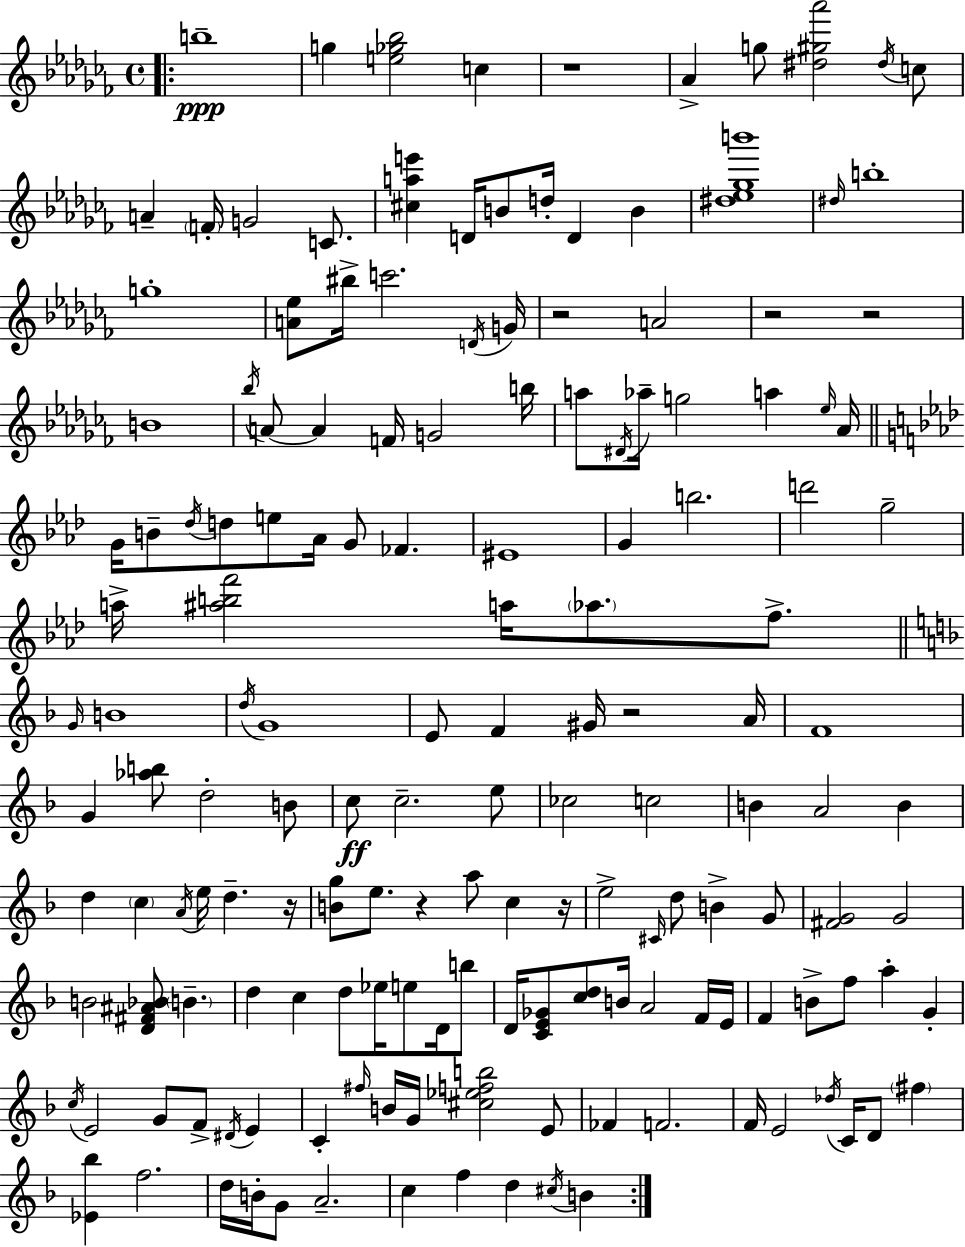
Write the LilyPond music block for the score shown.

{
  \clef treble
  \time 4/4
  \defaultTimeSignature
  \key aes \minor
  \repeat volta 2 { \bar ".|:" b''1--\ppp | g''4 <e'' ges'' bes''>2 c''4 | r1 | aes'4-> g''8 <dis'' gis'' aes'''>2 \acciaccatura { dis''16 } c''8 | \break a'4-- \parenthesize f'16-. g'2 c'8. | <cis'' a'' e'''>4 d'16 b'8 d''16-. d'4 b'4 | <dis'' ees'' ges'' b'''>1 | \grace { dis''16 } b''1-. | \break g''1-. | <a' ees''>8 bis''16-> c'''2. \acciaccatura { d'16 } g'16 | r2 a'2 | r2 r2 | \break b'1 | \acciaccatura { bes''16 } a'8~ a'4 f'16 g'2 b''16 | a''8 \acciaccatura { dis'16 } aes''16-- g''2 a''4 \grace { ees''16 } aes'16 | \bar "||" \break \key aes \major g'16 b'8-- \acciaccatura { des''16 } d''8 e''8 aes'16 g'8 fes'4. | eis'1 | g'4 b''2. | d'''2 g''2-- | \break a''16-> <ais'' b'' f'''>2 a''16 \parenthesize aes''8. f''8.-> | \bar "||" \break \key d \minor \grace { g'16 } b'1 | \acciaccatura { d''16 } g'1 | e'8 f'4 gis'16 r2 a'16 | f'1 | \break g'4 <aes'' b''>8 d''2-. b'8 | c''8\ff c''2.-- e''8 | ces''2 c''2 | b'4 a'2 b'4 | \break d''4 \parenthesize c''4 \acciaccatura { a'16 } e''16 d''4.-- r16 | <b' g''>8 e''8. r4 a''8 c''4 r16 | e''2-> \grace { cis'16 } d''8 b'4-> g'8 | <fis' g'>2 g'2 | \break b'2 <d' fis' ais' bes'>8 \parenthesize b'4.-- | d''4 c''4 d''8 ees''16 e''8 d'16 b''8 | d'16 <c' e' ges'>8 <c'' d''>8 b'16 a'2 f'16 e'16 | f'4 b'8-> f''8 a''4-. g'4-. | \break \acciaccatura { c''16 } e'2 g'8 f'8-> \acciaccatura { dis'16 } e'4 | c'4-. \grace { fis''16 } b'16 g'16 <cis'' ees'' f'' b''>2 e'8 | fes'4 f'2. | f'16 e'2 \acciaccatura { des''16 } c'16 d'8 \parenthesize fis''4 | \break <ees' bes''>4 f''2. | d''16 b'16-. g'8 a'2.-- | c''4 f''4 d''4 \acciaccatura { cis''16 } b'4 | }
}